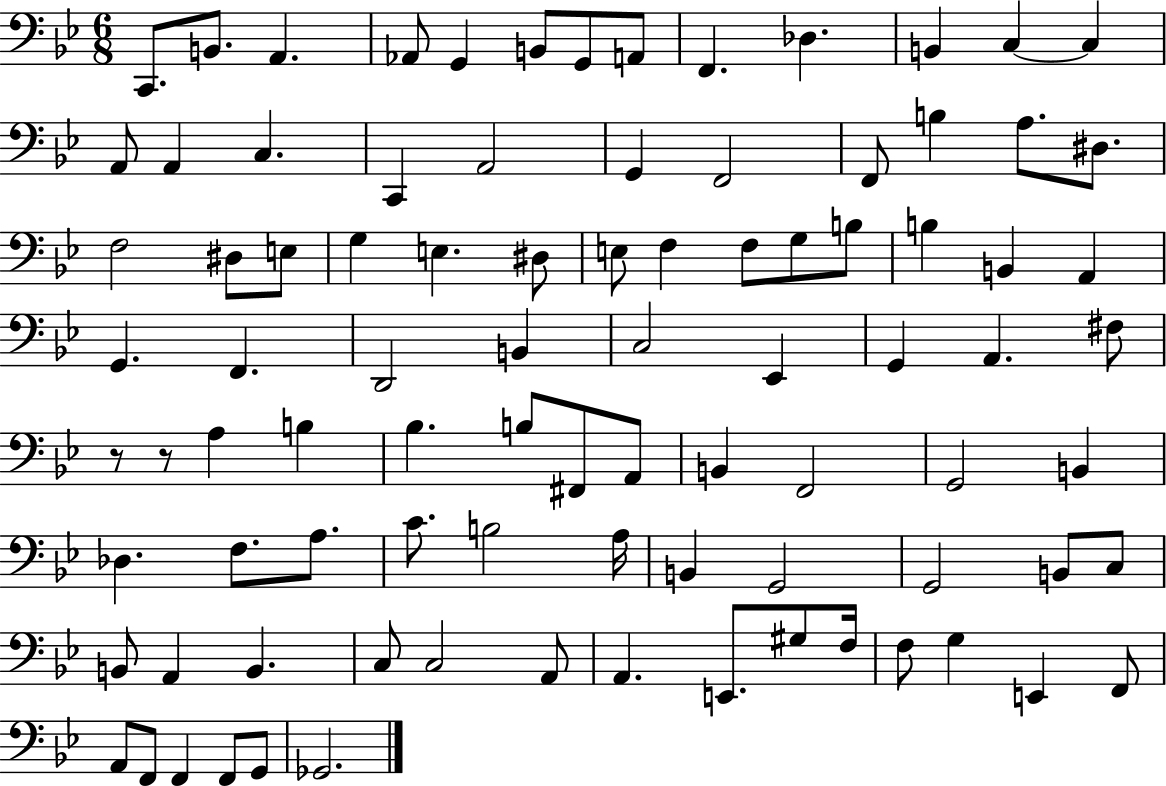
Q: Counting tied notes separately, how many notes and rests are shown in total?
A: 90